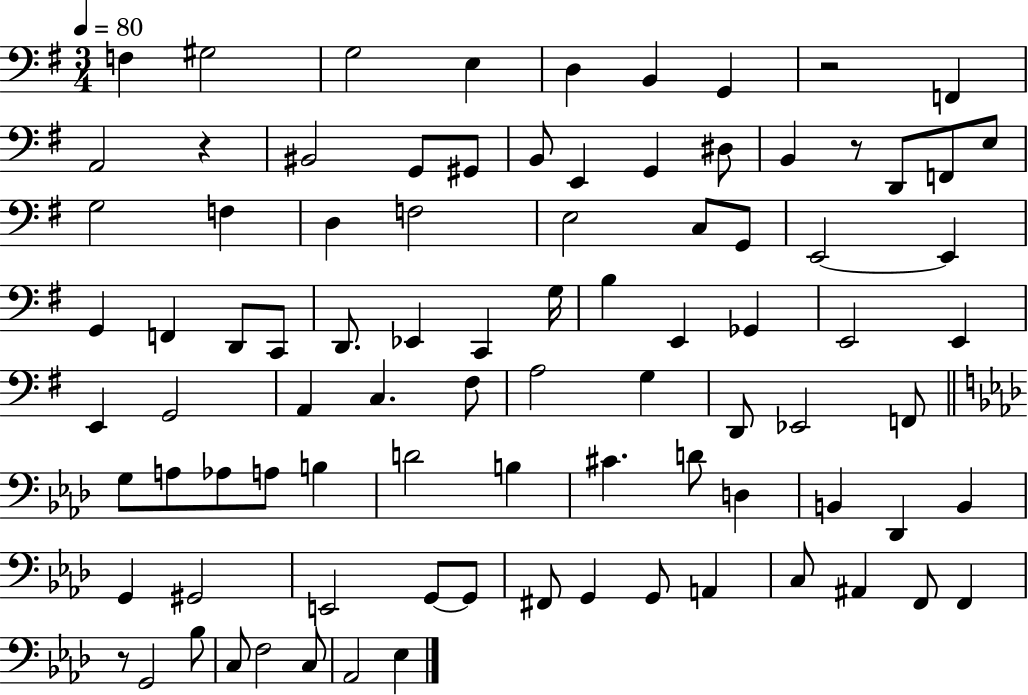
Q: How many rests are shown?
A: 4